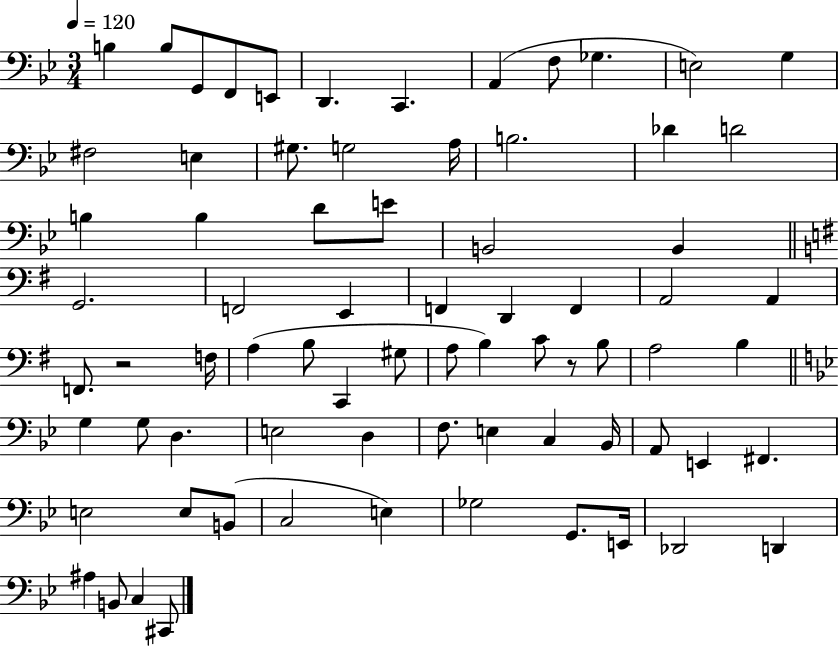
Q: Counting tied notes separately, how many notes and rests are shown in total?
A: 74